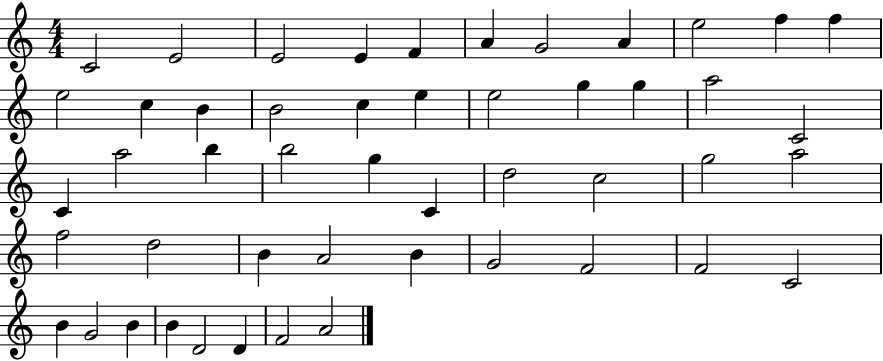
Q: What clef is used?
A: treble